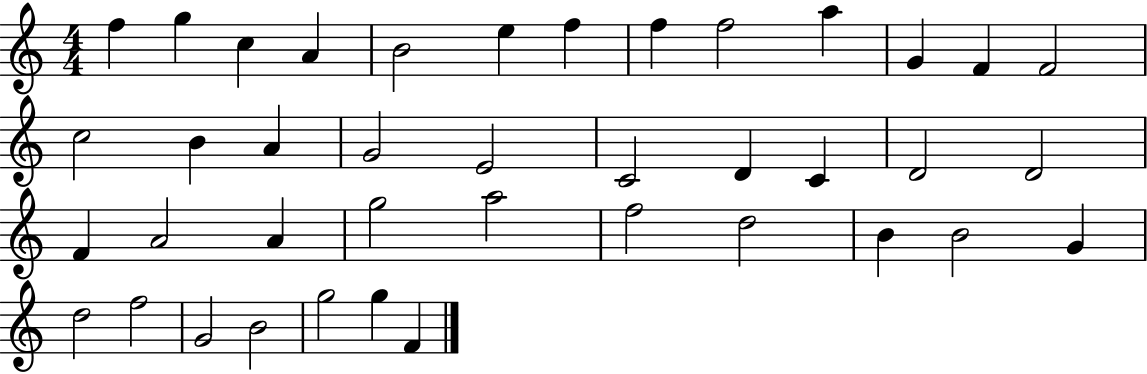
{
  \clef treble
  \numericTimeSignature
  \time 4/4
  \key c \major
  f''4 g''4 c''4 a'4 | b'2 e''4 f''4 | f''4 f''2 a''4 | g'4 f'4 f'2 | \break c''2 b'4 a'4 | g'2 e'2 | c'2 d'4 c'4 | d'2 d'2 | \break f'4 a'2 a'4 | g''2 a''2 | f''2 d''2 | b'4 b'2 g'4 | \break d''2 f''2 | g'2 b'2 | g''2 g''4 f'4 | \bar "|."
}